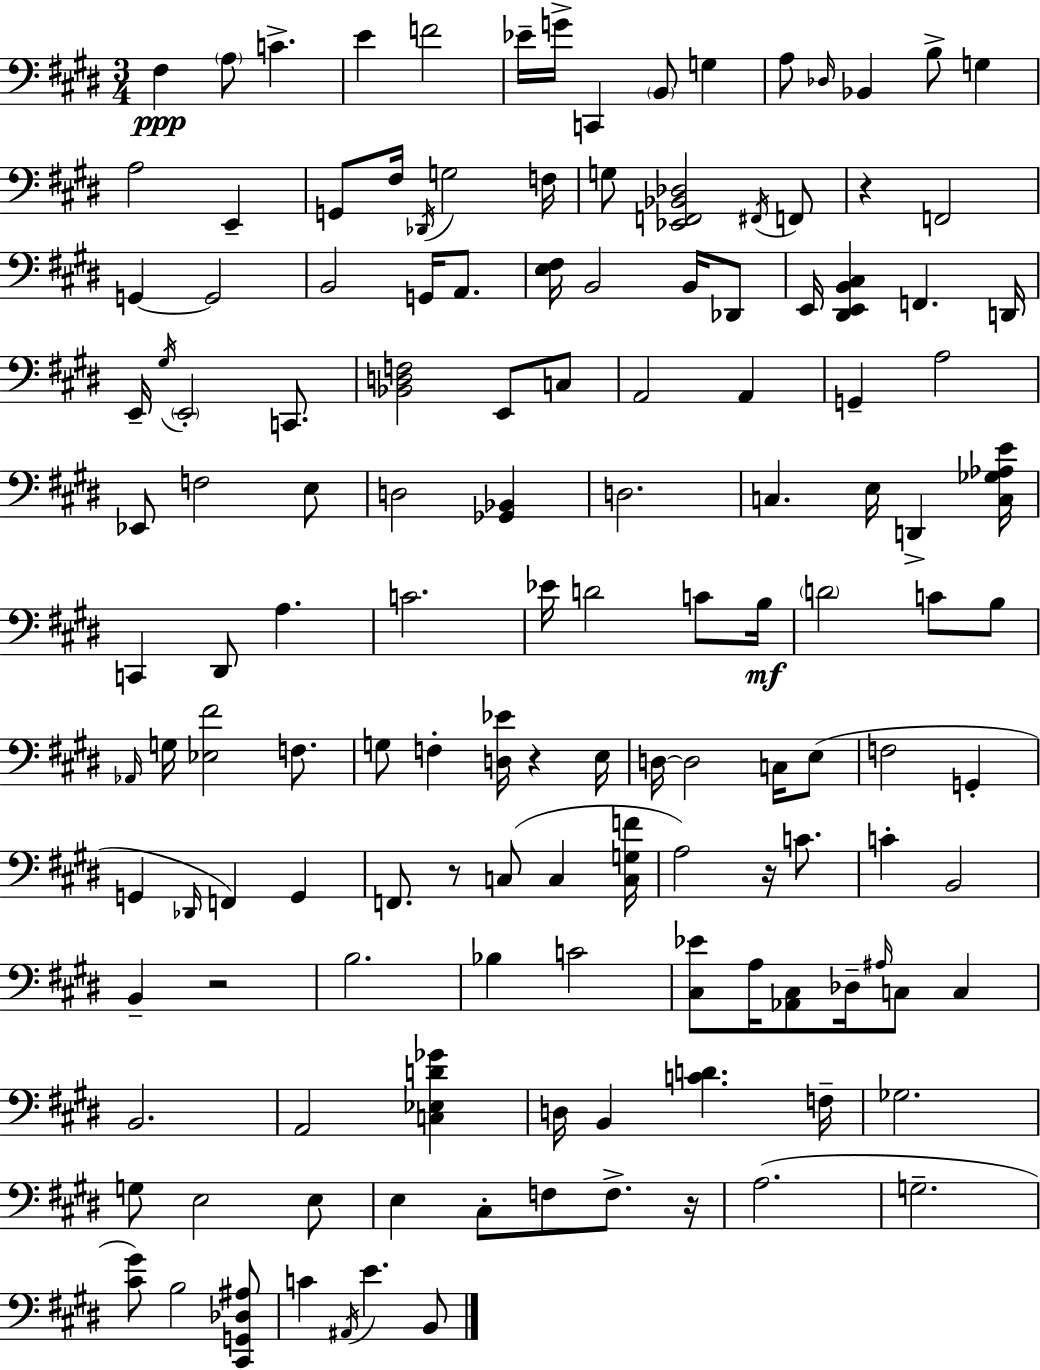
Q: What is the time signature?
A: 3/4